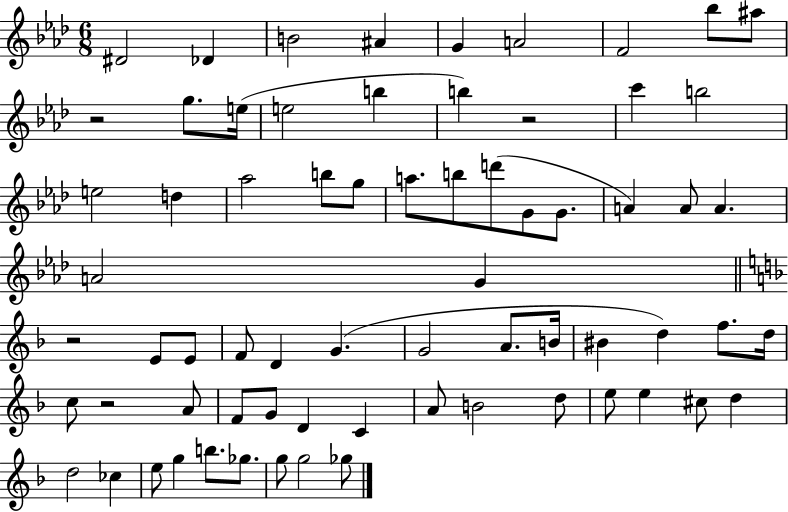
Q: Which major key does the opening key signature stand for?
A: Ab major